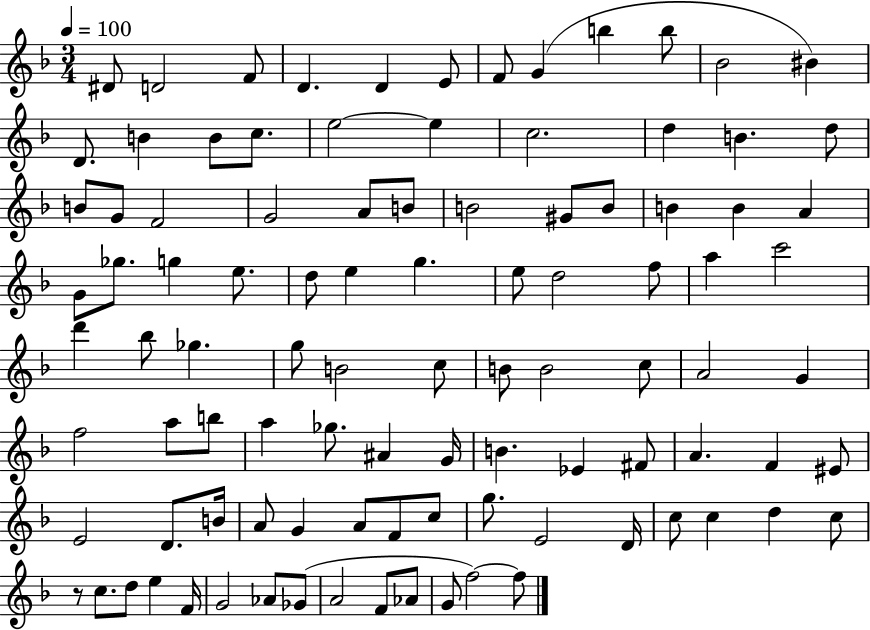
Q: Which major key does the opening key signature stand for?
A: F major